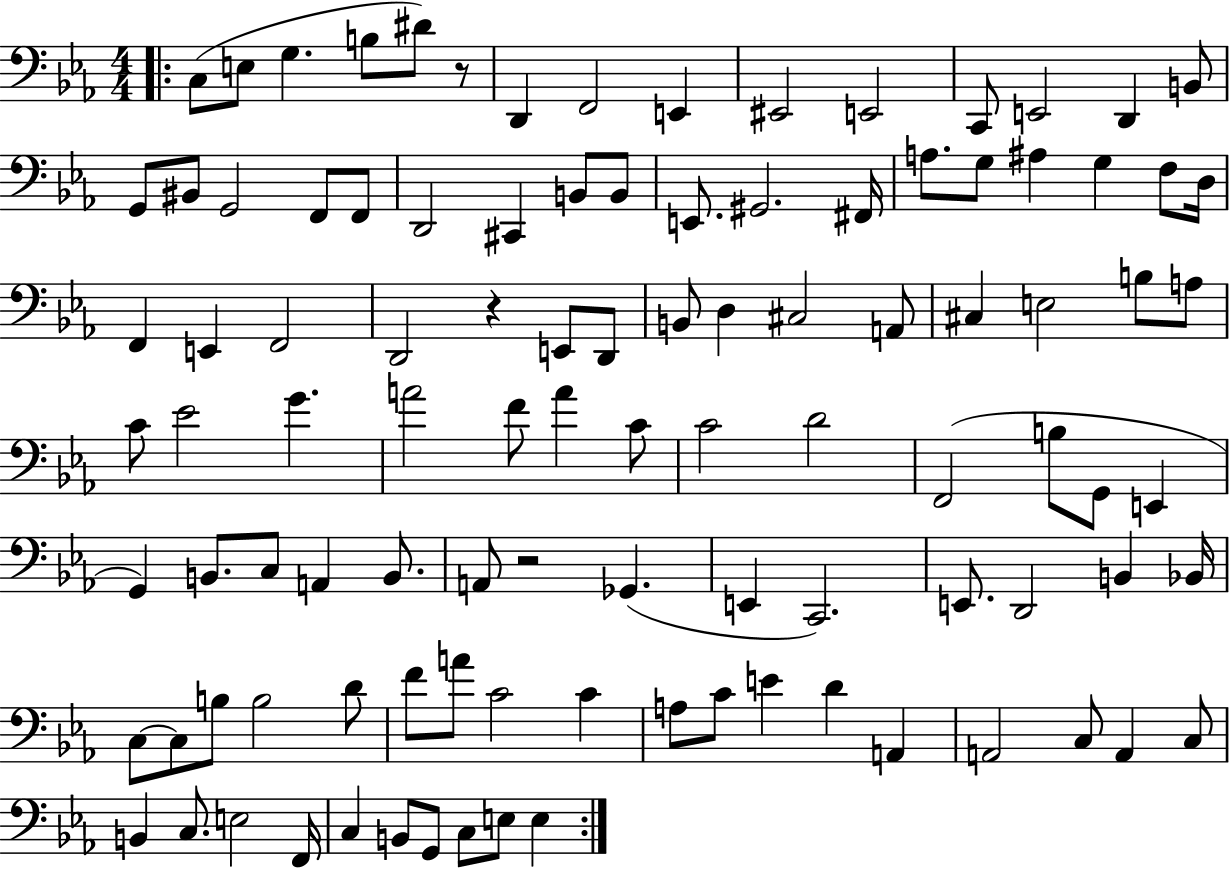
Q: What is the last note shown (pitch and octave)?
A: E3